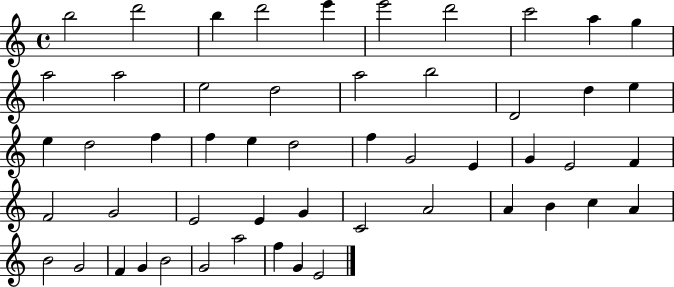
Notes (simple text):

B5/h D6/h B5/q D6/h E6/q E6/h D6/h C6/h A5/q G5/q A5/h A5/h E5/h D5/h A5/h B5/h D4/h D5/q E5/q E5/q D5/h F5/q F5/q E5/q D5/h F5/q G4/h E4/q G4/q E4/h F4/q F4/h G4/h E4/h E4/q G4/q C4/h A4/h A4/q B4/q C5/q A4/q B4/h G4/h F4/q G4/q B4/h G4/h A5/h F5/q G4/q E4/h